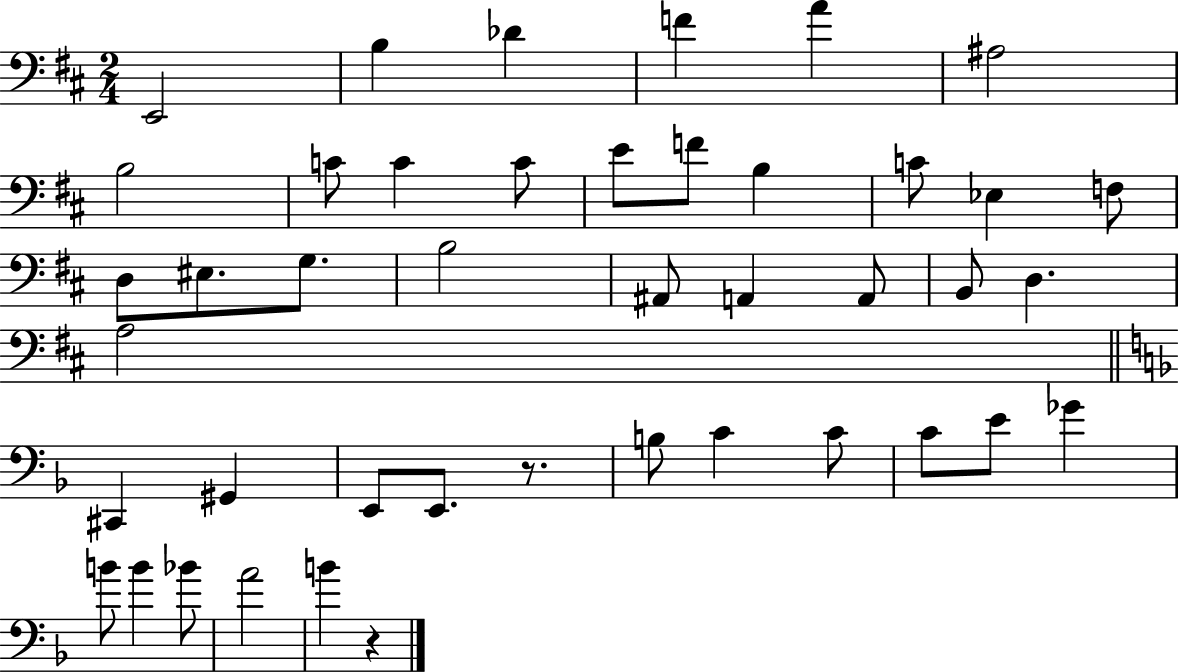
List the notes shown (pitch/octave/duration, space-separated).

E2/h B3/q Db4/q F4/q A4/q A#3/h B3/h C4/e C4/q C4/e E4/e F4/e B3/q C4/e Eb3/q F3/e D3/e E#3/e. G3/e. B3/h A#2/e A2/q A2/e B2/e D3/q. A3/h C#2/q G#2/q E2/e E2/e. R/e. B3/e C4/q C4/e C4/e E4/e Gb4/q B4/e B4/q Bb4/e A4/h B4/q R/q